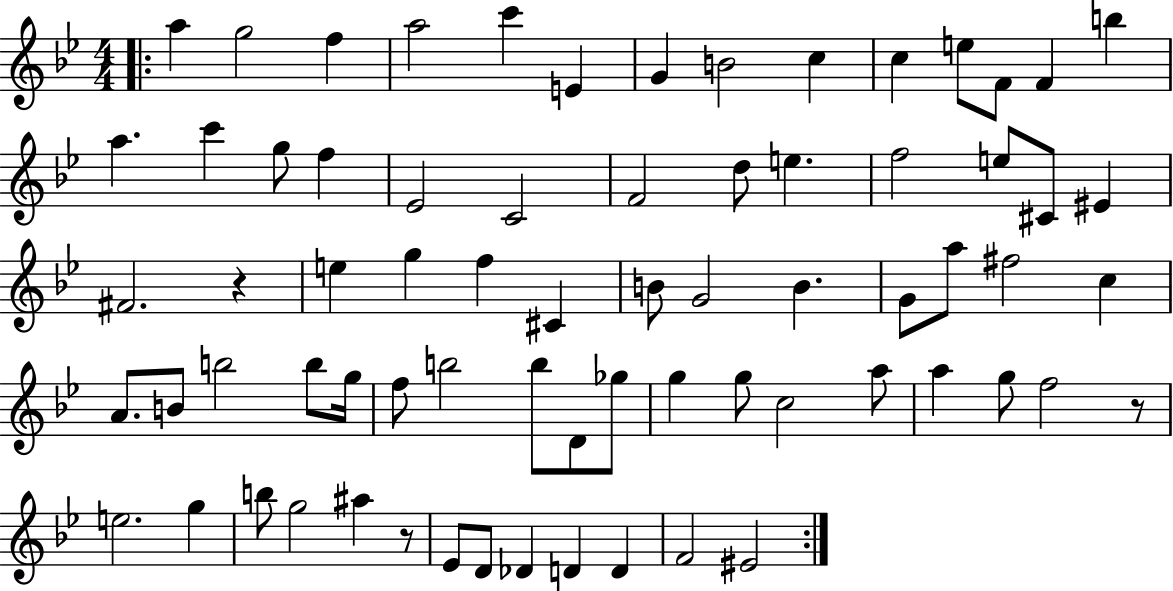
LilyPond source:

{
  \clef treble
  \numericTimeSignature
  \time 4/4
  \key bes \major
  \repeat volta 2 { \bar ".|:" a''4 g''2 f''4 | a''2 c'''4 e'4 | g'4 b'2 c''4 | c''4 e''8 f'8 f'4 b''4 | \break a''4. c'''4 g''8 f''4 | ees'2 c'2 | f'2 d''8 e''4. | f''2 e''8 cis'8 eis'4 | \break fis'2. r4 | e''4 g''4 f''4 cis'4 | b'8 g'2 b'4. | g'8 a''8 fis''2 c''4 | \break a'8. b'8 b''2 b''8 g''16 | f''8 b''2 b''8 d'8 ges''8 | g''4 g''8 c''2 a''8 | a''4 g''8 f''2 r8 | \break e''2. g''4 | b''8 g''2 ais''4 r8 | ees'8 d'8 des'4 d'4 d'4 | f'2 eis'2 | \break }
}